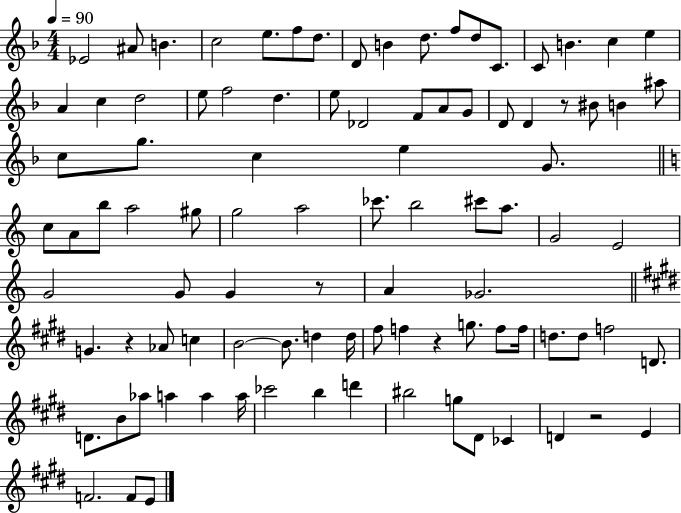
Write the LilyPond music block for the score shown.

{
  \clef treble
  \numericTimeSignature
  \time 4/4
  \key f \major
  \tempo 4 = 90
  ees'2 ais'8 b'4. | c''2 e''8. f''8 d''8. | d'8 b'4 d''8. f''8 d''8 c'8. | c'8 b'4. c''4 e''4 | \break a'4 c''4 d''2 | e''8 f''2 d''4. | e''8 des'2 f'8 a'8 g'8 | d'8 d'4 r8 bis'8 b'4 ais''8 | \break c''8 g''8. c''4 e''4 g'8. | \bar "||" \break \key a \minor c''8 a'8 b''8 a''2 gis''8 | g''2 a''2 | ces'''8. b''2 cis'''8 a''8. | g'2 e'2 | \break g'2 g'8 g'4 r8 | a'4 ges'2. | \bar "||" \break \key e \major g'4. r4 aes'8 c''4 | b'2~ b'8. d''4 d''16 | fis''8 f''4 r4 g''8. f''8 f''16 | d''8. d''8 f''2 d'8. | \break d'8. b'8 aes''8 a''4 a''4 a''16 | ces'''2 b''4 d'''4 | bis''2 g''8 dis'8 ces'4 | d'4 r2 e'4 | \break f'2. f'8 e'8 | \bar "|."
}